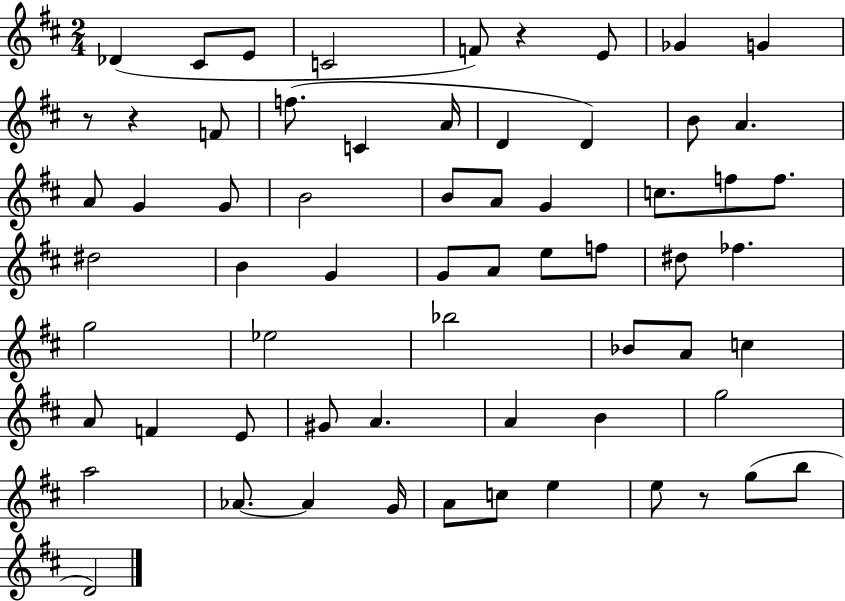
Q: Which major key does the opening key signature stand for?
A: D major